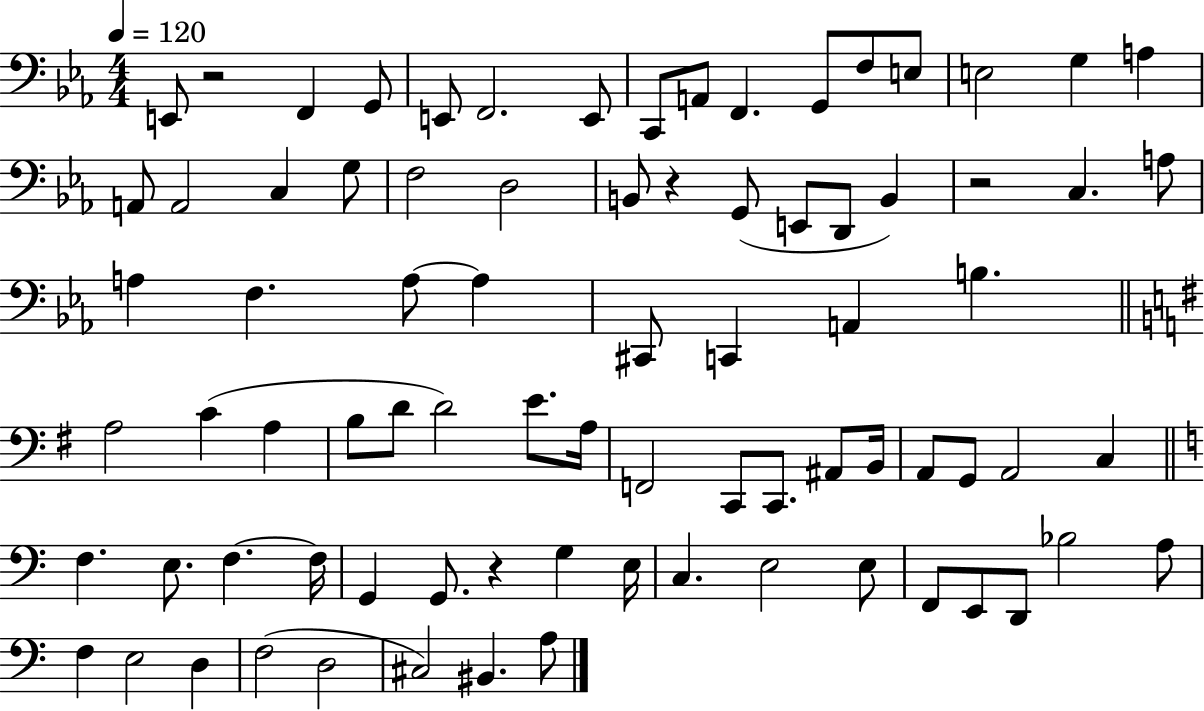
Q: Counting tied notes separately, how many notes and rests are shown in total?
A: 81